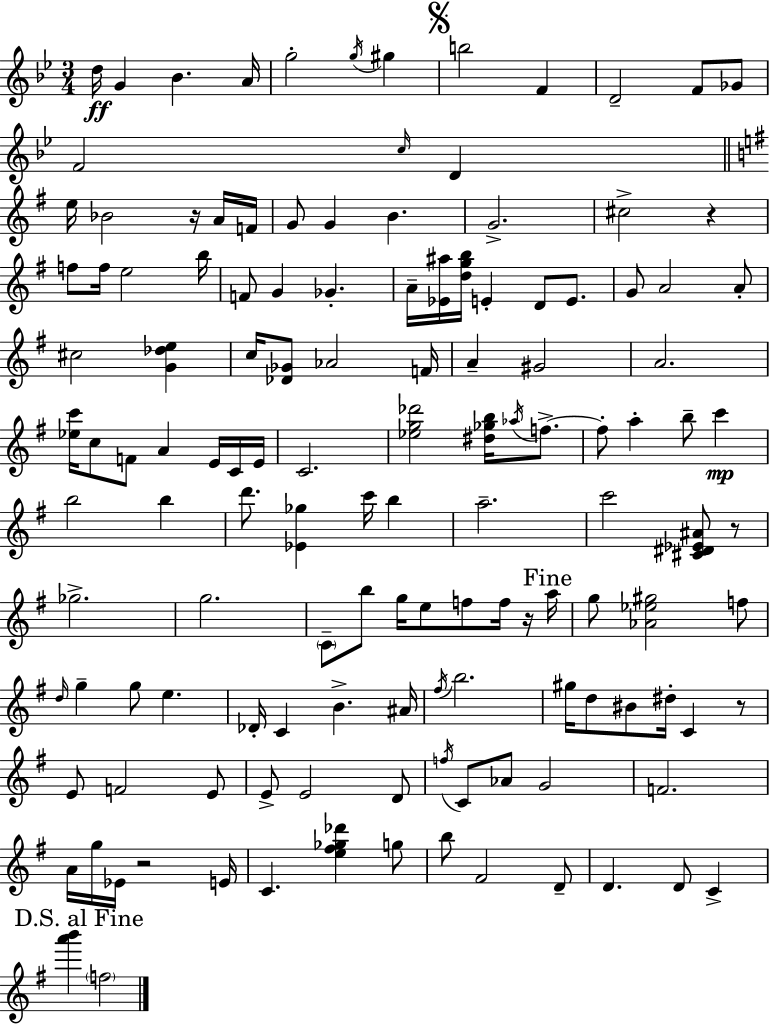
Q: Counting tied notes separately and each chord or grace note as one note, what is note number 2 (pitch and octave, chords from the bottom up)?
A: G4